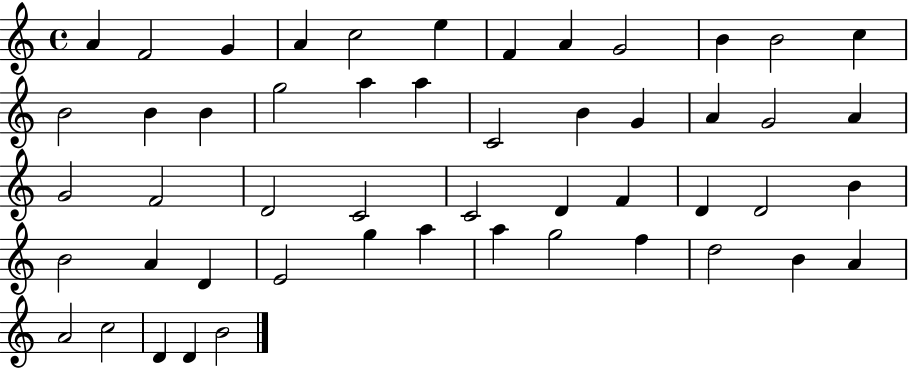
{
  \clef treble
  \time 4/4
  \defaultTimeSignature
  \key c \major
  a'4 f'2 g'4 | a'4 c''2 e''4 | f'4 a'4 g'2 | b'4 b'2 c''4 | \break b'2 b'4 b'4 | g''2 a''4 a''4 | c'2 b'4 g'4 | a'4 g'2 a'4 | \break g'2 f'2 | d'2 c'2 | c'2 d'4 f'4 | d'4 d'2 b'4 | \break b'2 a'4 d'4 | e'2 g''4 a''4 | a''4 g''2 f''4 | d''2 b'4 a'4 | \break a'2 c''2 | d'4 d'4 b'2 | \bar "|."
}